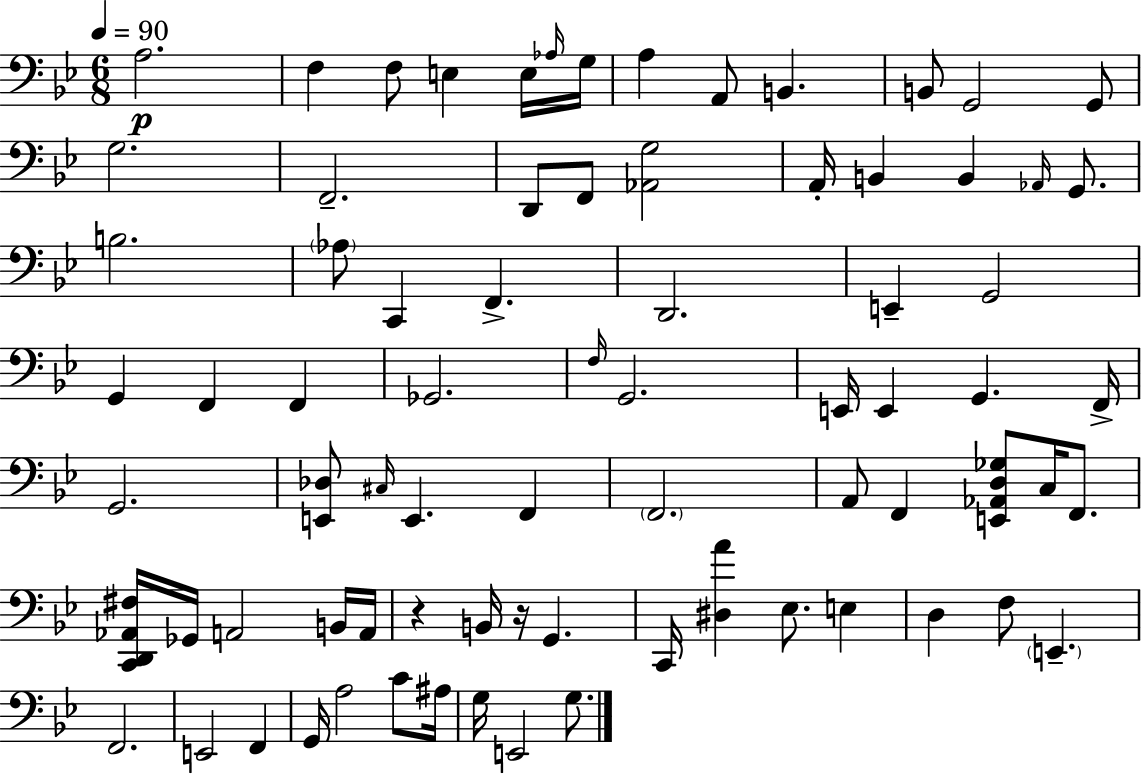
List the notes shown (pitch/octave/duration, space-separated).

A3/h. F3/q F3/e E3/q E3/s {Ab3/s} G3/s A3/q A2/e B2/q. B2/e G2/h G2/e G3/h. F2/h. D2/e F2/e [Ab2,G3]/h A2/s B2/q B2/q {Ab2/s} G2/e. B3/h. Ab3/e C2/q F2/q. D2/h. E2/q G2/h G2/q F2/q F2/q Gb2/h. {F3/s} G2/h. E2/s E2/q G2/q. F2/s G2/h. [E2,Db3]/e {C#3/s} E2/q. F2/q F2/h. A2/e F2/q [E2,Ab2,D3,Gb3]/e C3/s F2/e. [C2,D2,Ab2,F#3]/s Gb2/s A2/h B2/s A2/s R/q B2/s R/s G2/q. C2/s [D#3,A4]/q Eb3/e. E3/q D3/q F3/e E2/q. F2/h. E2/h F2/q G2/s A3/h C4/e A#3/s G3/s E2/h G3/e.